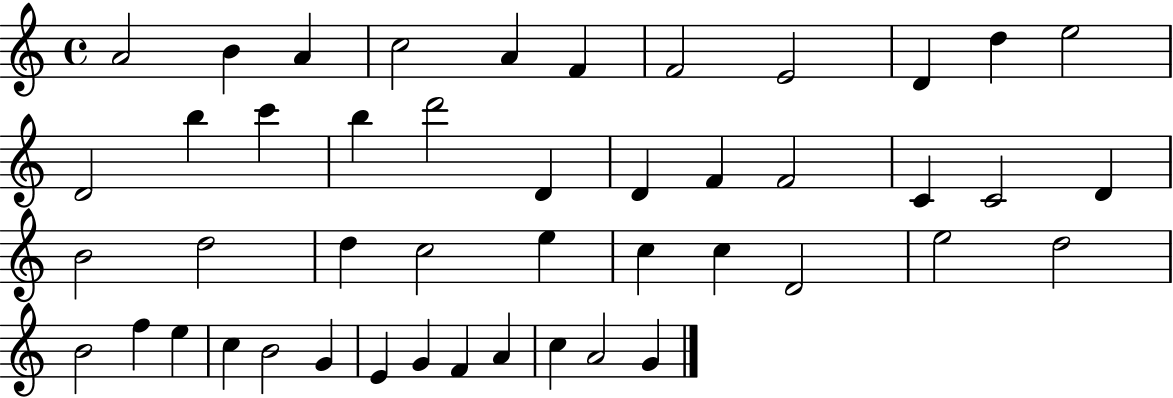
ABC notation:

X:1
T:
M:C
L:1/8
K:C
A4 B2 A2 | c4 A2 F2 | F4 E4 | D2 d2 e4 |
D4 b2 c'2 | b2 d'4 D2 | D2 F2 F4 | C2 C4 D2 |
B4 d4 | d2 c4 e2 | c2 c2 D4 | e4 d4 |
B4 f2 e2 | c2 B4 G2 | E2 G2 F2 A2 | c2 A4 G2 |]